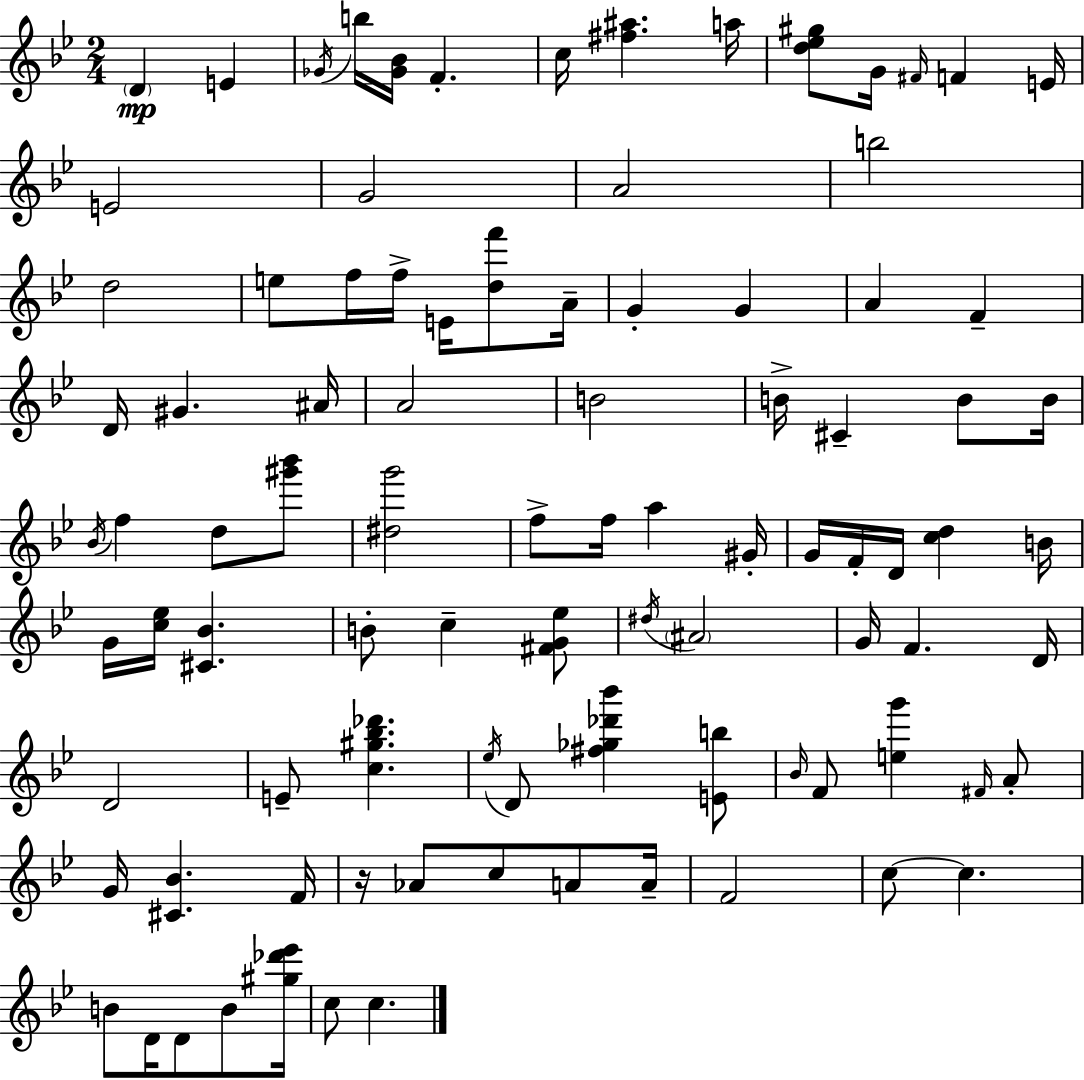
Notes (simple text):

D4/q E4/q {Gb4/s} B5/s [Gb4,Bb4]/s F4/q. C5/s [F#5,A#5]/q. A5/s [D5,Eb5,G#5]/e G4/s {F#4/s} F4/q E4/s E4/h G4/h A4/h B5/h D5/h E5/e F5/s F5/s E4/s [D5,F6]/e A4/s G4/q G4/q A4/q F4/q D4/s G#4/q. A#4/s A4/h B4/h B4/s C#4/q B4/e B4/s {Bb4/s} F5/q D5/e [G#6,Bb6]/e [D#5,G6]/h F5/e F5/s A5/q G#4/s G4/s F4/s D4/s [C5,D5]/q B4/s G4/s [C5,Eb5]/s [C#4,Bb4]/q. B4/e C5/q [F#4,G4,Eb5]/e {D#5/s} A#4/h G4/s F4/q. D4/s D4/h E4/e [C5,G#5,Bb5,Db6]/q. {Eb5/s} D4/e [F#5,Gb5,Db6,Bb6]/q [E4,B5]/e {Bb4/s} F4/e [E5,G6]/q {F#4/s} A4/e G4/s [C#4,Bb4]/q. F4/s R/s Ab4/e C5/e A4/e A4/s F4/h C5/e C5/q. B4/e D4/s D4/e B4/e [G#5,Db6,Eb6]/s C5/e C5/q.